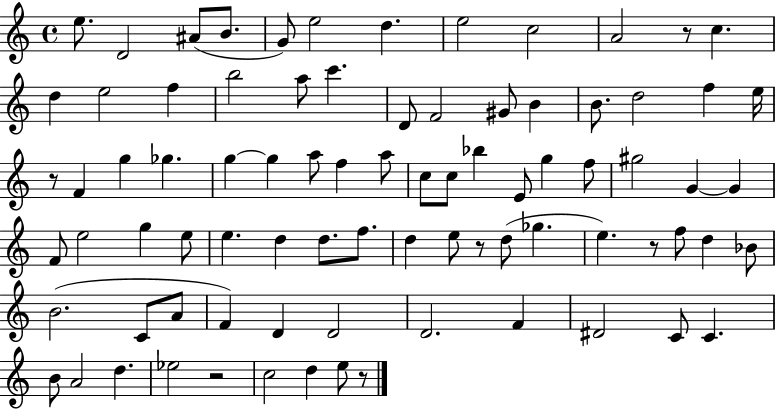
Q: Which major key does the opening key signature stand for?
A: C major